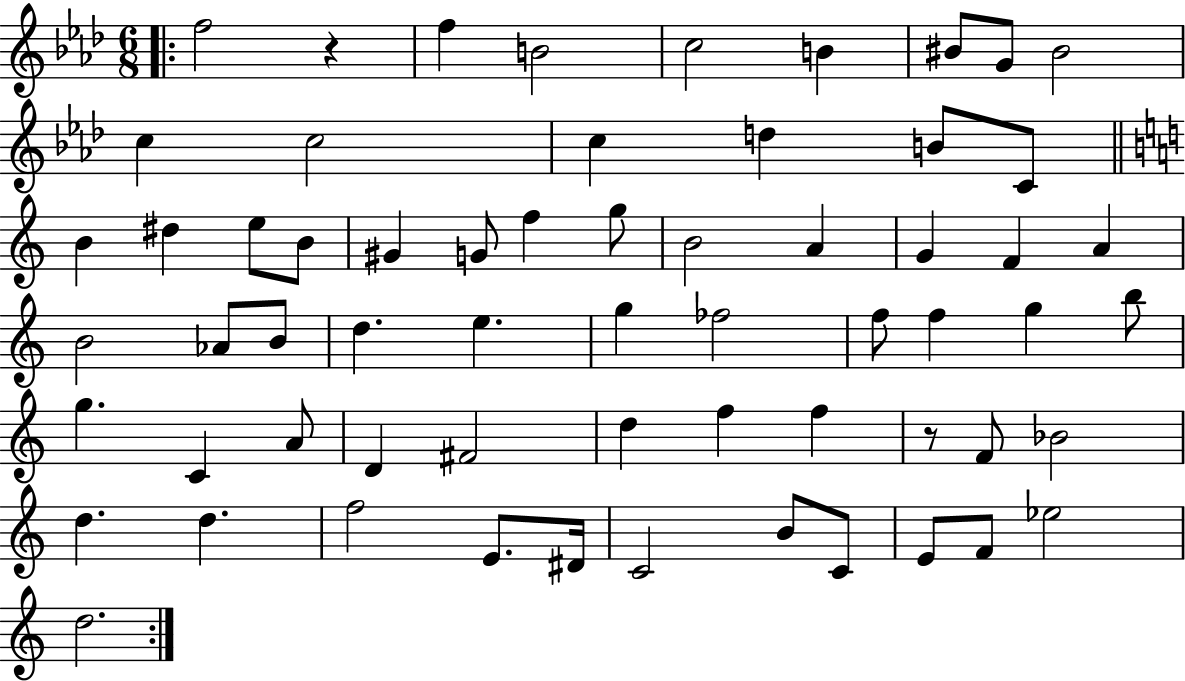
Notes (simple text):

F5/h R/q F5/q B4/h C5/h B4/q B#4/e G4/e B#4/h C5/q C5/h C5/q D5/q B4/e C4/e B4/q D#5/q E5/e B4/e G#4/q G4/e F5/q G5/e B4/h A4/q G4/q F4/q A4/q B4/h Ab4/e B4/e D5/q. E5/q. G5/q Fb5/h F5/e F5/q G5/q B5/e G5/q. C4/q A4/e D4/q F#4/h D5/q F5/q F5/q R/e F4/e Bb4/h D5/q. D5/q. F5/h E4/e. D#4/s C4/h B4/e C4/e E4/e F4/e Eb5/h D5/h.